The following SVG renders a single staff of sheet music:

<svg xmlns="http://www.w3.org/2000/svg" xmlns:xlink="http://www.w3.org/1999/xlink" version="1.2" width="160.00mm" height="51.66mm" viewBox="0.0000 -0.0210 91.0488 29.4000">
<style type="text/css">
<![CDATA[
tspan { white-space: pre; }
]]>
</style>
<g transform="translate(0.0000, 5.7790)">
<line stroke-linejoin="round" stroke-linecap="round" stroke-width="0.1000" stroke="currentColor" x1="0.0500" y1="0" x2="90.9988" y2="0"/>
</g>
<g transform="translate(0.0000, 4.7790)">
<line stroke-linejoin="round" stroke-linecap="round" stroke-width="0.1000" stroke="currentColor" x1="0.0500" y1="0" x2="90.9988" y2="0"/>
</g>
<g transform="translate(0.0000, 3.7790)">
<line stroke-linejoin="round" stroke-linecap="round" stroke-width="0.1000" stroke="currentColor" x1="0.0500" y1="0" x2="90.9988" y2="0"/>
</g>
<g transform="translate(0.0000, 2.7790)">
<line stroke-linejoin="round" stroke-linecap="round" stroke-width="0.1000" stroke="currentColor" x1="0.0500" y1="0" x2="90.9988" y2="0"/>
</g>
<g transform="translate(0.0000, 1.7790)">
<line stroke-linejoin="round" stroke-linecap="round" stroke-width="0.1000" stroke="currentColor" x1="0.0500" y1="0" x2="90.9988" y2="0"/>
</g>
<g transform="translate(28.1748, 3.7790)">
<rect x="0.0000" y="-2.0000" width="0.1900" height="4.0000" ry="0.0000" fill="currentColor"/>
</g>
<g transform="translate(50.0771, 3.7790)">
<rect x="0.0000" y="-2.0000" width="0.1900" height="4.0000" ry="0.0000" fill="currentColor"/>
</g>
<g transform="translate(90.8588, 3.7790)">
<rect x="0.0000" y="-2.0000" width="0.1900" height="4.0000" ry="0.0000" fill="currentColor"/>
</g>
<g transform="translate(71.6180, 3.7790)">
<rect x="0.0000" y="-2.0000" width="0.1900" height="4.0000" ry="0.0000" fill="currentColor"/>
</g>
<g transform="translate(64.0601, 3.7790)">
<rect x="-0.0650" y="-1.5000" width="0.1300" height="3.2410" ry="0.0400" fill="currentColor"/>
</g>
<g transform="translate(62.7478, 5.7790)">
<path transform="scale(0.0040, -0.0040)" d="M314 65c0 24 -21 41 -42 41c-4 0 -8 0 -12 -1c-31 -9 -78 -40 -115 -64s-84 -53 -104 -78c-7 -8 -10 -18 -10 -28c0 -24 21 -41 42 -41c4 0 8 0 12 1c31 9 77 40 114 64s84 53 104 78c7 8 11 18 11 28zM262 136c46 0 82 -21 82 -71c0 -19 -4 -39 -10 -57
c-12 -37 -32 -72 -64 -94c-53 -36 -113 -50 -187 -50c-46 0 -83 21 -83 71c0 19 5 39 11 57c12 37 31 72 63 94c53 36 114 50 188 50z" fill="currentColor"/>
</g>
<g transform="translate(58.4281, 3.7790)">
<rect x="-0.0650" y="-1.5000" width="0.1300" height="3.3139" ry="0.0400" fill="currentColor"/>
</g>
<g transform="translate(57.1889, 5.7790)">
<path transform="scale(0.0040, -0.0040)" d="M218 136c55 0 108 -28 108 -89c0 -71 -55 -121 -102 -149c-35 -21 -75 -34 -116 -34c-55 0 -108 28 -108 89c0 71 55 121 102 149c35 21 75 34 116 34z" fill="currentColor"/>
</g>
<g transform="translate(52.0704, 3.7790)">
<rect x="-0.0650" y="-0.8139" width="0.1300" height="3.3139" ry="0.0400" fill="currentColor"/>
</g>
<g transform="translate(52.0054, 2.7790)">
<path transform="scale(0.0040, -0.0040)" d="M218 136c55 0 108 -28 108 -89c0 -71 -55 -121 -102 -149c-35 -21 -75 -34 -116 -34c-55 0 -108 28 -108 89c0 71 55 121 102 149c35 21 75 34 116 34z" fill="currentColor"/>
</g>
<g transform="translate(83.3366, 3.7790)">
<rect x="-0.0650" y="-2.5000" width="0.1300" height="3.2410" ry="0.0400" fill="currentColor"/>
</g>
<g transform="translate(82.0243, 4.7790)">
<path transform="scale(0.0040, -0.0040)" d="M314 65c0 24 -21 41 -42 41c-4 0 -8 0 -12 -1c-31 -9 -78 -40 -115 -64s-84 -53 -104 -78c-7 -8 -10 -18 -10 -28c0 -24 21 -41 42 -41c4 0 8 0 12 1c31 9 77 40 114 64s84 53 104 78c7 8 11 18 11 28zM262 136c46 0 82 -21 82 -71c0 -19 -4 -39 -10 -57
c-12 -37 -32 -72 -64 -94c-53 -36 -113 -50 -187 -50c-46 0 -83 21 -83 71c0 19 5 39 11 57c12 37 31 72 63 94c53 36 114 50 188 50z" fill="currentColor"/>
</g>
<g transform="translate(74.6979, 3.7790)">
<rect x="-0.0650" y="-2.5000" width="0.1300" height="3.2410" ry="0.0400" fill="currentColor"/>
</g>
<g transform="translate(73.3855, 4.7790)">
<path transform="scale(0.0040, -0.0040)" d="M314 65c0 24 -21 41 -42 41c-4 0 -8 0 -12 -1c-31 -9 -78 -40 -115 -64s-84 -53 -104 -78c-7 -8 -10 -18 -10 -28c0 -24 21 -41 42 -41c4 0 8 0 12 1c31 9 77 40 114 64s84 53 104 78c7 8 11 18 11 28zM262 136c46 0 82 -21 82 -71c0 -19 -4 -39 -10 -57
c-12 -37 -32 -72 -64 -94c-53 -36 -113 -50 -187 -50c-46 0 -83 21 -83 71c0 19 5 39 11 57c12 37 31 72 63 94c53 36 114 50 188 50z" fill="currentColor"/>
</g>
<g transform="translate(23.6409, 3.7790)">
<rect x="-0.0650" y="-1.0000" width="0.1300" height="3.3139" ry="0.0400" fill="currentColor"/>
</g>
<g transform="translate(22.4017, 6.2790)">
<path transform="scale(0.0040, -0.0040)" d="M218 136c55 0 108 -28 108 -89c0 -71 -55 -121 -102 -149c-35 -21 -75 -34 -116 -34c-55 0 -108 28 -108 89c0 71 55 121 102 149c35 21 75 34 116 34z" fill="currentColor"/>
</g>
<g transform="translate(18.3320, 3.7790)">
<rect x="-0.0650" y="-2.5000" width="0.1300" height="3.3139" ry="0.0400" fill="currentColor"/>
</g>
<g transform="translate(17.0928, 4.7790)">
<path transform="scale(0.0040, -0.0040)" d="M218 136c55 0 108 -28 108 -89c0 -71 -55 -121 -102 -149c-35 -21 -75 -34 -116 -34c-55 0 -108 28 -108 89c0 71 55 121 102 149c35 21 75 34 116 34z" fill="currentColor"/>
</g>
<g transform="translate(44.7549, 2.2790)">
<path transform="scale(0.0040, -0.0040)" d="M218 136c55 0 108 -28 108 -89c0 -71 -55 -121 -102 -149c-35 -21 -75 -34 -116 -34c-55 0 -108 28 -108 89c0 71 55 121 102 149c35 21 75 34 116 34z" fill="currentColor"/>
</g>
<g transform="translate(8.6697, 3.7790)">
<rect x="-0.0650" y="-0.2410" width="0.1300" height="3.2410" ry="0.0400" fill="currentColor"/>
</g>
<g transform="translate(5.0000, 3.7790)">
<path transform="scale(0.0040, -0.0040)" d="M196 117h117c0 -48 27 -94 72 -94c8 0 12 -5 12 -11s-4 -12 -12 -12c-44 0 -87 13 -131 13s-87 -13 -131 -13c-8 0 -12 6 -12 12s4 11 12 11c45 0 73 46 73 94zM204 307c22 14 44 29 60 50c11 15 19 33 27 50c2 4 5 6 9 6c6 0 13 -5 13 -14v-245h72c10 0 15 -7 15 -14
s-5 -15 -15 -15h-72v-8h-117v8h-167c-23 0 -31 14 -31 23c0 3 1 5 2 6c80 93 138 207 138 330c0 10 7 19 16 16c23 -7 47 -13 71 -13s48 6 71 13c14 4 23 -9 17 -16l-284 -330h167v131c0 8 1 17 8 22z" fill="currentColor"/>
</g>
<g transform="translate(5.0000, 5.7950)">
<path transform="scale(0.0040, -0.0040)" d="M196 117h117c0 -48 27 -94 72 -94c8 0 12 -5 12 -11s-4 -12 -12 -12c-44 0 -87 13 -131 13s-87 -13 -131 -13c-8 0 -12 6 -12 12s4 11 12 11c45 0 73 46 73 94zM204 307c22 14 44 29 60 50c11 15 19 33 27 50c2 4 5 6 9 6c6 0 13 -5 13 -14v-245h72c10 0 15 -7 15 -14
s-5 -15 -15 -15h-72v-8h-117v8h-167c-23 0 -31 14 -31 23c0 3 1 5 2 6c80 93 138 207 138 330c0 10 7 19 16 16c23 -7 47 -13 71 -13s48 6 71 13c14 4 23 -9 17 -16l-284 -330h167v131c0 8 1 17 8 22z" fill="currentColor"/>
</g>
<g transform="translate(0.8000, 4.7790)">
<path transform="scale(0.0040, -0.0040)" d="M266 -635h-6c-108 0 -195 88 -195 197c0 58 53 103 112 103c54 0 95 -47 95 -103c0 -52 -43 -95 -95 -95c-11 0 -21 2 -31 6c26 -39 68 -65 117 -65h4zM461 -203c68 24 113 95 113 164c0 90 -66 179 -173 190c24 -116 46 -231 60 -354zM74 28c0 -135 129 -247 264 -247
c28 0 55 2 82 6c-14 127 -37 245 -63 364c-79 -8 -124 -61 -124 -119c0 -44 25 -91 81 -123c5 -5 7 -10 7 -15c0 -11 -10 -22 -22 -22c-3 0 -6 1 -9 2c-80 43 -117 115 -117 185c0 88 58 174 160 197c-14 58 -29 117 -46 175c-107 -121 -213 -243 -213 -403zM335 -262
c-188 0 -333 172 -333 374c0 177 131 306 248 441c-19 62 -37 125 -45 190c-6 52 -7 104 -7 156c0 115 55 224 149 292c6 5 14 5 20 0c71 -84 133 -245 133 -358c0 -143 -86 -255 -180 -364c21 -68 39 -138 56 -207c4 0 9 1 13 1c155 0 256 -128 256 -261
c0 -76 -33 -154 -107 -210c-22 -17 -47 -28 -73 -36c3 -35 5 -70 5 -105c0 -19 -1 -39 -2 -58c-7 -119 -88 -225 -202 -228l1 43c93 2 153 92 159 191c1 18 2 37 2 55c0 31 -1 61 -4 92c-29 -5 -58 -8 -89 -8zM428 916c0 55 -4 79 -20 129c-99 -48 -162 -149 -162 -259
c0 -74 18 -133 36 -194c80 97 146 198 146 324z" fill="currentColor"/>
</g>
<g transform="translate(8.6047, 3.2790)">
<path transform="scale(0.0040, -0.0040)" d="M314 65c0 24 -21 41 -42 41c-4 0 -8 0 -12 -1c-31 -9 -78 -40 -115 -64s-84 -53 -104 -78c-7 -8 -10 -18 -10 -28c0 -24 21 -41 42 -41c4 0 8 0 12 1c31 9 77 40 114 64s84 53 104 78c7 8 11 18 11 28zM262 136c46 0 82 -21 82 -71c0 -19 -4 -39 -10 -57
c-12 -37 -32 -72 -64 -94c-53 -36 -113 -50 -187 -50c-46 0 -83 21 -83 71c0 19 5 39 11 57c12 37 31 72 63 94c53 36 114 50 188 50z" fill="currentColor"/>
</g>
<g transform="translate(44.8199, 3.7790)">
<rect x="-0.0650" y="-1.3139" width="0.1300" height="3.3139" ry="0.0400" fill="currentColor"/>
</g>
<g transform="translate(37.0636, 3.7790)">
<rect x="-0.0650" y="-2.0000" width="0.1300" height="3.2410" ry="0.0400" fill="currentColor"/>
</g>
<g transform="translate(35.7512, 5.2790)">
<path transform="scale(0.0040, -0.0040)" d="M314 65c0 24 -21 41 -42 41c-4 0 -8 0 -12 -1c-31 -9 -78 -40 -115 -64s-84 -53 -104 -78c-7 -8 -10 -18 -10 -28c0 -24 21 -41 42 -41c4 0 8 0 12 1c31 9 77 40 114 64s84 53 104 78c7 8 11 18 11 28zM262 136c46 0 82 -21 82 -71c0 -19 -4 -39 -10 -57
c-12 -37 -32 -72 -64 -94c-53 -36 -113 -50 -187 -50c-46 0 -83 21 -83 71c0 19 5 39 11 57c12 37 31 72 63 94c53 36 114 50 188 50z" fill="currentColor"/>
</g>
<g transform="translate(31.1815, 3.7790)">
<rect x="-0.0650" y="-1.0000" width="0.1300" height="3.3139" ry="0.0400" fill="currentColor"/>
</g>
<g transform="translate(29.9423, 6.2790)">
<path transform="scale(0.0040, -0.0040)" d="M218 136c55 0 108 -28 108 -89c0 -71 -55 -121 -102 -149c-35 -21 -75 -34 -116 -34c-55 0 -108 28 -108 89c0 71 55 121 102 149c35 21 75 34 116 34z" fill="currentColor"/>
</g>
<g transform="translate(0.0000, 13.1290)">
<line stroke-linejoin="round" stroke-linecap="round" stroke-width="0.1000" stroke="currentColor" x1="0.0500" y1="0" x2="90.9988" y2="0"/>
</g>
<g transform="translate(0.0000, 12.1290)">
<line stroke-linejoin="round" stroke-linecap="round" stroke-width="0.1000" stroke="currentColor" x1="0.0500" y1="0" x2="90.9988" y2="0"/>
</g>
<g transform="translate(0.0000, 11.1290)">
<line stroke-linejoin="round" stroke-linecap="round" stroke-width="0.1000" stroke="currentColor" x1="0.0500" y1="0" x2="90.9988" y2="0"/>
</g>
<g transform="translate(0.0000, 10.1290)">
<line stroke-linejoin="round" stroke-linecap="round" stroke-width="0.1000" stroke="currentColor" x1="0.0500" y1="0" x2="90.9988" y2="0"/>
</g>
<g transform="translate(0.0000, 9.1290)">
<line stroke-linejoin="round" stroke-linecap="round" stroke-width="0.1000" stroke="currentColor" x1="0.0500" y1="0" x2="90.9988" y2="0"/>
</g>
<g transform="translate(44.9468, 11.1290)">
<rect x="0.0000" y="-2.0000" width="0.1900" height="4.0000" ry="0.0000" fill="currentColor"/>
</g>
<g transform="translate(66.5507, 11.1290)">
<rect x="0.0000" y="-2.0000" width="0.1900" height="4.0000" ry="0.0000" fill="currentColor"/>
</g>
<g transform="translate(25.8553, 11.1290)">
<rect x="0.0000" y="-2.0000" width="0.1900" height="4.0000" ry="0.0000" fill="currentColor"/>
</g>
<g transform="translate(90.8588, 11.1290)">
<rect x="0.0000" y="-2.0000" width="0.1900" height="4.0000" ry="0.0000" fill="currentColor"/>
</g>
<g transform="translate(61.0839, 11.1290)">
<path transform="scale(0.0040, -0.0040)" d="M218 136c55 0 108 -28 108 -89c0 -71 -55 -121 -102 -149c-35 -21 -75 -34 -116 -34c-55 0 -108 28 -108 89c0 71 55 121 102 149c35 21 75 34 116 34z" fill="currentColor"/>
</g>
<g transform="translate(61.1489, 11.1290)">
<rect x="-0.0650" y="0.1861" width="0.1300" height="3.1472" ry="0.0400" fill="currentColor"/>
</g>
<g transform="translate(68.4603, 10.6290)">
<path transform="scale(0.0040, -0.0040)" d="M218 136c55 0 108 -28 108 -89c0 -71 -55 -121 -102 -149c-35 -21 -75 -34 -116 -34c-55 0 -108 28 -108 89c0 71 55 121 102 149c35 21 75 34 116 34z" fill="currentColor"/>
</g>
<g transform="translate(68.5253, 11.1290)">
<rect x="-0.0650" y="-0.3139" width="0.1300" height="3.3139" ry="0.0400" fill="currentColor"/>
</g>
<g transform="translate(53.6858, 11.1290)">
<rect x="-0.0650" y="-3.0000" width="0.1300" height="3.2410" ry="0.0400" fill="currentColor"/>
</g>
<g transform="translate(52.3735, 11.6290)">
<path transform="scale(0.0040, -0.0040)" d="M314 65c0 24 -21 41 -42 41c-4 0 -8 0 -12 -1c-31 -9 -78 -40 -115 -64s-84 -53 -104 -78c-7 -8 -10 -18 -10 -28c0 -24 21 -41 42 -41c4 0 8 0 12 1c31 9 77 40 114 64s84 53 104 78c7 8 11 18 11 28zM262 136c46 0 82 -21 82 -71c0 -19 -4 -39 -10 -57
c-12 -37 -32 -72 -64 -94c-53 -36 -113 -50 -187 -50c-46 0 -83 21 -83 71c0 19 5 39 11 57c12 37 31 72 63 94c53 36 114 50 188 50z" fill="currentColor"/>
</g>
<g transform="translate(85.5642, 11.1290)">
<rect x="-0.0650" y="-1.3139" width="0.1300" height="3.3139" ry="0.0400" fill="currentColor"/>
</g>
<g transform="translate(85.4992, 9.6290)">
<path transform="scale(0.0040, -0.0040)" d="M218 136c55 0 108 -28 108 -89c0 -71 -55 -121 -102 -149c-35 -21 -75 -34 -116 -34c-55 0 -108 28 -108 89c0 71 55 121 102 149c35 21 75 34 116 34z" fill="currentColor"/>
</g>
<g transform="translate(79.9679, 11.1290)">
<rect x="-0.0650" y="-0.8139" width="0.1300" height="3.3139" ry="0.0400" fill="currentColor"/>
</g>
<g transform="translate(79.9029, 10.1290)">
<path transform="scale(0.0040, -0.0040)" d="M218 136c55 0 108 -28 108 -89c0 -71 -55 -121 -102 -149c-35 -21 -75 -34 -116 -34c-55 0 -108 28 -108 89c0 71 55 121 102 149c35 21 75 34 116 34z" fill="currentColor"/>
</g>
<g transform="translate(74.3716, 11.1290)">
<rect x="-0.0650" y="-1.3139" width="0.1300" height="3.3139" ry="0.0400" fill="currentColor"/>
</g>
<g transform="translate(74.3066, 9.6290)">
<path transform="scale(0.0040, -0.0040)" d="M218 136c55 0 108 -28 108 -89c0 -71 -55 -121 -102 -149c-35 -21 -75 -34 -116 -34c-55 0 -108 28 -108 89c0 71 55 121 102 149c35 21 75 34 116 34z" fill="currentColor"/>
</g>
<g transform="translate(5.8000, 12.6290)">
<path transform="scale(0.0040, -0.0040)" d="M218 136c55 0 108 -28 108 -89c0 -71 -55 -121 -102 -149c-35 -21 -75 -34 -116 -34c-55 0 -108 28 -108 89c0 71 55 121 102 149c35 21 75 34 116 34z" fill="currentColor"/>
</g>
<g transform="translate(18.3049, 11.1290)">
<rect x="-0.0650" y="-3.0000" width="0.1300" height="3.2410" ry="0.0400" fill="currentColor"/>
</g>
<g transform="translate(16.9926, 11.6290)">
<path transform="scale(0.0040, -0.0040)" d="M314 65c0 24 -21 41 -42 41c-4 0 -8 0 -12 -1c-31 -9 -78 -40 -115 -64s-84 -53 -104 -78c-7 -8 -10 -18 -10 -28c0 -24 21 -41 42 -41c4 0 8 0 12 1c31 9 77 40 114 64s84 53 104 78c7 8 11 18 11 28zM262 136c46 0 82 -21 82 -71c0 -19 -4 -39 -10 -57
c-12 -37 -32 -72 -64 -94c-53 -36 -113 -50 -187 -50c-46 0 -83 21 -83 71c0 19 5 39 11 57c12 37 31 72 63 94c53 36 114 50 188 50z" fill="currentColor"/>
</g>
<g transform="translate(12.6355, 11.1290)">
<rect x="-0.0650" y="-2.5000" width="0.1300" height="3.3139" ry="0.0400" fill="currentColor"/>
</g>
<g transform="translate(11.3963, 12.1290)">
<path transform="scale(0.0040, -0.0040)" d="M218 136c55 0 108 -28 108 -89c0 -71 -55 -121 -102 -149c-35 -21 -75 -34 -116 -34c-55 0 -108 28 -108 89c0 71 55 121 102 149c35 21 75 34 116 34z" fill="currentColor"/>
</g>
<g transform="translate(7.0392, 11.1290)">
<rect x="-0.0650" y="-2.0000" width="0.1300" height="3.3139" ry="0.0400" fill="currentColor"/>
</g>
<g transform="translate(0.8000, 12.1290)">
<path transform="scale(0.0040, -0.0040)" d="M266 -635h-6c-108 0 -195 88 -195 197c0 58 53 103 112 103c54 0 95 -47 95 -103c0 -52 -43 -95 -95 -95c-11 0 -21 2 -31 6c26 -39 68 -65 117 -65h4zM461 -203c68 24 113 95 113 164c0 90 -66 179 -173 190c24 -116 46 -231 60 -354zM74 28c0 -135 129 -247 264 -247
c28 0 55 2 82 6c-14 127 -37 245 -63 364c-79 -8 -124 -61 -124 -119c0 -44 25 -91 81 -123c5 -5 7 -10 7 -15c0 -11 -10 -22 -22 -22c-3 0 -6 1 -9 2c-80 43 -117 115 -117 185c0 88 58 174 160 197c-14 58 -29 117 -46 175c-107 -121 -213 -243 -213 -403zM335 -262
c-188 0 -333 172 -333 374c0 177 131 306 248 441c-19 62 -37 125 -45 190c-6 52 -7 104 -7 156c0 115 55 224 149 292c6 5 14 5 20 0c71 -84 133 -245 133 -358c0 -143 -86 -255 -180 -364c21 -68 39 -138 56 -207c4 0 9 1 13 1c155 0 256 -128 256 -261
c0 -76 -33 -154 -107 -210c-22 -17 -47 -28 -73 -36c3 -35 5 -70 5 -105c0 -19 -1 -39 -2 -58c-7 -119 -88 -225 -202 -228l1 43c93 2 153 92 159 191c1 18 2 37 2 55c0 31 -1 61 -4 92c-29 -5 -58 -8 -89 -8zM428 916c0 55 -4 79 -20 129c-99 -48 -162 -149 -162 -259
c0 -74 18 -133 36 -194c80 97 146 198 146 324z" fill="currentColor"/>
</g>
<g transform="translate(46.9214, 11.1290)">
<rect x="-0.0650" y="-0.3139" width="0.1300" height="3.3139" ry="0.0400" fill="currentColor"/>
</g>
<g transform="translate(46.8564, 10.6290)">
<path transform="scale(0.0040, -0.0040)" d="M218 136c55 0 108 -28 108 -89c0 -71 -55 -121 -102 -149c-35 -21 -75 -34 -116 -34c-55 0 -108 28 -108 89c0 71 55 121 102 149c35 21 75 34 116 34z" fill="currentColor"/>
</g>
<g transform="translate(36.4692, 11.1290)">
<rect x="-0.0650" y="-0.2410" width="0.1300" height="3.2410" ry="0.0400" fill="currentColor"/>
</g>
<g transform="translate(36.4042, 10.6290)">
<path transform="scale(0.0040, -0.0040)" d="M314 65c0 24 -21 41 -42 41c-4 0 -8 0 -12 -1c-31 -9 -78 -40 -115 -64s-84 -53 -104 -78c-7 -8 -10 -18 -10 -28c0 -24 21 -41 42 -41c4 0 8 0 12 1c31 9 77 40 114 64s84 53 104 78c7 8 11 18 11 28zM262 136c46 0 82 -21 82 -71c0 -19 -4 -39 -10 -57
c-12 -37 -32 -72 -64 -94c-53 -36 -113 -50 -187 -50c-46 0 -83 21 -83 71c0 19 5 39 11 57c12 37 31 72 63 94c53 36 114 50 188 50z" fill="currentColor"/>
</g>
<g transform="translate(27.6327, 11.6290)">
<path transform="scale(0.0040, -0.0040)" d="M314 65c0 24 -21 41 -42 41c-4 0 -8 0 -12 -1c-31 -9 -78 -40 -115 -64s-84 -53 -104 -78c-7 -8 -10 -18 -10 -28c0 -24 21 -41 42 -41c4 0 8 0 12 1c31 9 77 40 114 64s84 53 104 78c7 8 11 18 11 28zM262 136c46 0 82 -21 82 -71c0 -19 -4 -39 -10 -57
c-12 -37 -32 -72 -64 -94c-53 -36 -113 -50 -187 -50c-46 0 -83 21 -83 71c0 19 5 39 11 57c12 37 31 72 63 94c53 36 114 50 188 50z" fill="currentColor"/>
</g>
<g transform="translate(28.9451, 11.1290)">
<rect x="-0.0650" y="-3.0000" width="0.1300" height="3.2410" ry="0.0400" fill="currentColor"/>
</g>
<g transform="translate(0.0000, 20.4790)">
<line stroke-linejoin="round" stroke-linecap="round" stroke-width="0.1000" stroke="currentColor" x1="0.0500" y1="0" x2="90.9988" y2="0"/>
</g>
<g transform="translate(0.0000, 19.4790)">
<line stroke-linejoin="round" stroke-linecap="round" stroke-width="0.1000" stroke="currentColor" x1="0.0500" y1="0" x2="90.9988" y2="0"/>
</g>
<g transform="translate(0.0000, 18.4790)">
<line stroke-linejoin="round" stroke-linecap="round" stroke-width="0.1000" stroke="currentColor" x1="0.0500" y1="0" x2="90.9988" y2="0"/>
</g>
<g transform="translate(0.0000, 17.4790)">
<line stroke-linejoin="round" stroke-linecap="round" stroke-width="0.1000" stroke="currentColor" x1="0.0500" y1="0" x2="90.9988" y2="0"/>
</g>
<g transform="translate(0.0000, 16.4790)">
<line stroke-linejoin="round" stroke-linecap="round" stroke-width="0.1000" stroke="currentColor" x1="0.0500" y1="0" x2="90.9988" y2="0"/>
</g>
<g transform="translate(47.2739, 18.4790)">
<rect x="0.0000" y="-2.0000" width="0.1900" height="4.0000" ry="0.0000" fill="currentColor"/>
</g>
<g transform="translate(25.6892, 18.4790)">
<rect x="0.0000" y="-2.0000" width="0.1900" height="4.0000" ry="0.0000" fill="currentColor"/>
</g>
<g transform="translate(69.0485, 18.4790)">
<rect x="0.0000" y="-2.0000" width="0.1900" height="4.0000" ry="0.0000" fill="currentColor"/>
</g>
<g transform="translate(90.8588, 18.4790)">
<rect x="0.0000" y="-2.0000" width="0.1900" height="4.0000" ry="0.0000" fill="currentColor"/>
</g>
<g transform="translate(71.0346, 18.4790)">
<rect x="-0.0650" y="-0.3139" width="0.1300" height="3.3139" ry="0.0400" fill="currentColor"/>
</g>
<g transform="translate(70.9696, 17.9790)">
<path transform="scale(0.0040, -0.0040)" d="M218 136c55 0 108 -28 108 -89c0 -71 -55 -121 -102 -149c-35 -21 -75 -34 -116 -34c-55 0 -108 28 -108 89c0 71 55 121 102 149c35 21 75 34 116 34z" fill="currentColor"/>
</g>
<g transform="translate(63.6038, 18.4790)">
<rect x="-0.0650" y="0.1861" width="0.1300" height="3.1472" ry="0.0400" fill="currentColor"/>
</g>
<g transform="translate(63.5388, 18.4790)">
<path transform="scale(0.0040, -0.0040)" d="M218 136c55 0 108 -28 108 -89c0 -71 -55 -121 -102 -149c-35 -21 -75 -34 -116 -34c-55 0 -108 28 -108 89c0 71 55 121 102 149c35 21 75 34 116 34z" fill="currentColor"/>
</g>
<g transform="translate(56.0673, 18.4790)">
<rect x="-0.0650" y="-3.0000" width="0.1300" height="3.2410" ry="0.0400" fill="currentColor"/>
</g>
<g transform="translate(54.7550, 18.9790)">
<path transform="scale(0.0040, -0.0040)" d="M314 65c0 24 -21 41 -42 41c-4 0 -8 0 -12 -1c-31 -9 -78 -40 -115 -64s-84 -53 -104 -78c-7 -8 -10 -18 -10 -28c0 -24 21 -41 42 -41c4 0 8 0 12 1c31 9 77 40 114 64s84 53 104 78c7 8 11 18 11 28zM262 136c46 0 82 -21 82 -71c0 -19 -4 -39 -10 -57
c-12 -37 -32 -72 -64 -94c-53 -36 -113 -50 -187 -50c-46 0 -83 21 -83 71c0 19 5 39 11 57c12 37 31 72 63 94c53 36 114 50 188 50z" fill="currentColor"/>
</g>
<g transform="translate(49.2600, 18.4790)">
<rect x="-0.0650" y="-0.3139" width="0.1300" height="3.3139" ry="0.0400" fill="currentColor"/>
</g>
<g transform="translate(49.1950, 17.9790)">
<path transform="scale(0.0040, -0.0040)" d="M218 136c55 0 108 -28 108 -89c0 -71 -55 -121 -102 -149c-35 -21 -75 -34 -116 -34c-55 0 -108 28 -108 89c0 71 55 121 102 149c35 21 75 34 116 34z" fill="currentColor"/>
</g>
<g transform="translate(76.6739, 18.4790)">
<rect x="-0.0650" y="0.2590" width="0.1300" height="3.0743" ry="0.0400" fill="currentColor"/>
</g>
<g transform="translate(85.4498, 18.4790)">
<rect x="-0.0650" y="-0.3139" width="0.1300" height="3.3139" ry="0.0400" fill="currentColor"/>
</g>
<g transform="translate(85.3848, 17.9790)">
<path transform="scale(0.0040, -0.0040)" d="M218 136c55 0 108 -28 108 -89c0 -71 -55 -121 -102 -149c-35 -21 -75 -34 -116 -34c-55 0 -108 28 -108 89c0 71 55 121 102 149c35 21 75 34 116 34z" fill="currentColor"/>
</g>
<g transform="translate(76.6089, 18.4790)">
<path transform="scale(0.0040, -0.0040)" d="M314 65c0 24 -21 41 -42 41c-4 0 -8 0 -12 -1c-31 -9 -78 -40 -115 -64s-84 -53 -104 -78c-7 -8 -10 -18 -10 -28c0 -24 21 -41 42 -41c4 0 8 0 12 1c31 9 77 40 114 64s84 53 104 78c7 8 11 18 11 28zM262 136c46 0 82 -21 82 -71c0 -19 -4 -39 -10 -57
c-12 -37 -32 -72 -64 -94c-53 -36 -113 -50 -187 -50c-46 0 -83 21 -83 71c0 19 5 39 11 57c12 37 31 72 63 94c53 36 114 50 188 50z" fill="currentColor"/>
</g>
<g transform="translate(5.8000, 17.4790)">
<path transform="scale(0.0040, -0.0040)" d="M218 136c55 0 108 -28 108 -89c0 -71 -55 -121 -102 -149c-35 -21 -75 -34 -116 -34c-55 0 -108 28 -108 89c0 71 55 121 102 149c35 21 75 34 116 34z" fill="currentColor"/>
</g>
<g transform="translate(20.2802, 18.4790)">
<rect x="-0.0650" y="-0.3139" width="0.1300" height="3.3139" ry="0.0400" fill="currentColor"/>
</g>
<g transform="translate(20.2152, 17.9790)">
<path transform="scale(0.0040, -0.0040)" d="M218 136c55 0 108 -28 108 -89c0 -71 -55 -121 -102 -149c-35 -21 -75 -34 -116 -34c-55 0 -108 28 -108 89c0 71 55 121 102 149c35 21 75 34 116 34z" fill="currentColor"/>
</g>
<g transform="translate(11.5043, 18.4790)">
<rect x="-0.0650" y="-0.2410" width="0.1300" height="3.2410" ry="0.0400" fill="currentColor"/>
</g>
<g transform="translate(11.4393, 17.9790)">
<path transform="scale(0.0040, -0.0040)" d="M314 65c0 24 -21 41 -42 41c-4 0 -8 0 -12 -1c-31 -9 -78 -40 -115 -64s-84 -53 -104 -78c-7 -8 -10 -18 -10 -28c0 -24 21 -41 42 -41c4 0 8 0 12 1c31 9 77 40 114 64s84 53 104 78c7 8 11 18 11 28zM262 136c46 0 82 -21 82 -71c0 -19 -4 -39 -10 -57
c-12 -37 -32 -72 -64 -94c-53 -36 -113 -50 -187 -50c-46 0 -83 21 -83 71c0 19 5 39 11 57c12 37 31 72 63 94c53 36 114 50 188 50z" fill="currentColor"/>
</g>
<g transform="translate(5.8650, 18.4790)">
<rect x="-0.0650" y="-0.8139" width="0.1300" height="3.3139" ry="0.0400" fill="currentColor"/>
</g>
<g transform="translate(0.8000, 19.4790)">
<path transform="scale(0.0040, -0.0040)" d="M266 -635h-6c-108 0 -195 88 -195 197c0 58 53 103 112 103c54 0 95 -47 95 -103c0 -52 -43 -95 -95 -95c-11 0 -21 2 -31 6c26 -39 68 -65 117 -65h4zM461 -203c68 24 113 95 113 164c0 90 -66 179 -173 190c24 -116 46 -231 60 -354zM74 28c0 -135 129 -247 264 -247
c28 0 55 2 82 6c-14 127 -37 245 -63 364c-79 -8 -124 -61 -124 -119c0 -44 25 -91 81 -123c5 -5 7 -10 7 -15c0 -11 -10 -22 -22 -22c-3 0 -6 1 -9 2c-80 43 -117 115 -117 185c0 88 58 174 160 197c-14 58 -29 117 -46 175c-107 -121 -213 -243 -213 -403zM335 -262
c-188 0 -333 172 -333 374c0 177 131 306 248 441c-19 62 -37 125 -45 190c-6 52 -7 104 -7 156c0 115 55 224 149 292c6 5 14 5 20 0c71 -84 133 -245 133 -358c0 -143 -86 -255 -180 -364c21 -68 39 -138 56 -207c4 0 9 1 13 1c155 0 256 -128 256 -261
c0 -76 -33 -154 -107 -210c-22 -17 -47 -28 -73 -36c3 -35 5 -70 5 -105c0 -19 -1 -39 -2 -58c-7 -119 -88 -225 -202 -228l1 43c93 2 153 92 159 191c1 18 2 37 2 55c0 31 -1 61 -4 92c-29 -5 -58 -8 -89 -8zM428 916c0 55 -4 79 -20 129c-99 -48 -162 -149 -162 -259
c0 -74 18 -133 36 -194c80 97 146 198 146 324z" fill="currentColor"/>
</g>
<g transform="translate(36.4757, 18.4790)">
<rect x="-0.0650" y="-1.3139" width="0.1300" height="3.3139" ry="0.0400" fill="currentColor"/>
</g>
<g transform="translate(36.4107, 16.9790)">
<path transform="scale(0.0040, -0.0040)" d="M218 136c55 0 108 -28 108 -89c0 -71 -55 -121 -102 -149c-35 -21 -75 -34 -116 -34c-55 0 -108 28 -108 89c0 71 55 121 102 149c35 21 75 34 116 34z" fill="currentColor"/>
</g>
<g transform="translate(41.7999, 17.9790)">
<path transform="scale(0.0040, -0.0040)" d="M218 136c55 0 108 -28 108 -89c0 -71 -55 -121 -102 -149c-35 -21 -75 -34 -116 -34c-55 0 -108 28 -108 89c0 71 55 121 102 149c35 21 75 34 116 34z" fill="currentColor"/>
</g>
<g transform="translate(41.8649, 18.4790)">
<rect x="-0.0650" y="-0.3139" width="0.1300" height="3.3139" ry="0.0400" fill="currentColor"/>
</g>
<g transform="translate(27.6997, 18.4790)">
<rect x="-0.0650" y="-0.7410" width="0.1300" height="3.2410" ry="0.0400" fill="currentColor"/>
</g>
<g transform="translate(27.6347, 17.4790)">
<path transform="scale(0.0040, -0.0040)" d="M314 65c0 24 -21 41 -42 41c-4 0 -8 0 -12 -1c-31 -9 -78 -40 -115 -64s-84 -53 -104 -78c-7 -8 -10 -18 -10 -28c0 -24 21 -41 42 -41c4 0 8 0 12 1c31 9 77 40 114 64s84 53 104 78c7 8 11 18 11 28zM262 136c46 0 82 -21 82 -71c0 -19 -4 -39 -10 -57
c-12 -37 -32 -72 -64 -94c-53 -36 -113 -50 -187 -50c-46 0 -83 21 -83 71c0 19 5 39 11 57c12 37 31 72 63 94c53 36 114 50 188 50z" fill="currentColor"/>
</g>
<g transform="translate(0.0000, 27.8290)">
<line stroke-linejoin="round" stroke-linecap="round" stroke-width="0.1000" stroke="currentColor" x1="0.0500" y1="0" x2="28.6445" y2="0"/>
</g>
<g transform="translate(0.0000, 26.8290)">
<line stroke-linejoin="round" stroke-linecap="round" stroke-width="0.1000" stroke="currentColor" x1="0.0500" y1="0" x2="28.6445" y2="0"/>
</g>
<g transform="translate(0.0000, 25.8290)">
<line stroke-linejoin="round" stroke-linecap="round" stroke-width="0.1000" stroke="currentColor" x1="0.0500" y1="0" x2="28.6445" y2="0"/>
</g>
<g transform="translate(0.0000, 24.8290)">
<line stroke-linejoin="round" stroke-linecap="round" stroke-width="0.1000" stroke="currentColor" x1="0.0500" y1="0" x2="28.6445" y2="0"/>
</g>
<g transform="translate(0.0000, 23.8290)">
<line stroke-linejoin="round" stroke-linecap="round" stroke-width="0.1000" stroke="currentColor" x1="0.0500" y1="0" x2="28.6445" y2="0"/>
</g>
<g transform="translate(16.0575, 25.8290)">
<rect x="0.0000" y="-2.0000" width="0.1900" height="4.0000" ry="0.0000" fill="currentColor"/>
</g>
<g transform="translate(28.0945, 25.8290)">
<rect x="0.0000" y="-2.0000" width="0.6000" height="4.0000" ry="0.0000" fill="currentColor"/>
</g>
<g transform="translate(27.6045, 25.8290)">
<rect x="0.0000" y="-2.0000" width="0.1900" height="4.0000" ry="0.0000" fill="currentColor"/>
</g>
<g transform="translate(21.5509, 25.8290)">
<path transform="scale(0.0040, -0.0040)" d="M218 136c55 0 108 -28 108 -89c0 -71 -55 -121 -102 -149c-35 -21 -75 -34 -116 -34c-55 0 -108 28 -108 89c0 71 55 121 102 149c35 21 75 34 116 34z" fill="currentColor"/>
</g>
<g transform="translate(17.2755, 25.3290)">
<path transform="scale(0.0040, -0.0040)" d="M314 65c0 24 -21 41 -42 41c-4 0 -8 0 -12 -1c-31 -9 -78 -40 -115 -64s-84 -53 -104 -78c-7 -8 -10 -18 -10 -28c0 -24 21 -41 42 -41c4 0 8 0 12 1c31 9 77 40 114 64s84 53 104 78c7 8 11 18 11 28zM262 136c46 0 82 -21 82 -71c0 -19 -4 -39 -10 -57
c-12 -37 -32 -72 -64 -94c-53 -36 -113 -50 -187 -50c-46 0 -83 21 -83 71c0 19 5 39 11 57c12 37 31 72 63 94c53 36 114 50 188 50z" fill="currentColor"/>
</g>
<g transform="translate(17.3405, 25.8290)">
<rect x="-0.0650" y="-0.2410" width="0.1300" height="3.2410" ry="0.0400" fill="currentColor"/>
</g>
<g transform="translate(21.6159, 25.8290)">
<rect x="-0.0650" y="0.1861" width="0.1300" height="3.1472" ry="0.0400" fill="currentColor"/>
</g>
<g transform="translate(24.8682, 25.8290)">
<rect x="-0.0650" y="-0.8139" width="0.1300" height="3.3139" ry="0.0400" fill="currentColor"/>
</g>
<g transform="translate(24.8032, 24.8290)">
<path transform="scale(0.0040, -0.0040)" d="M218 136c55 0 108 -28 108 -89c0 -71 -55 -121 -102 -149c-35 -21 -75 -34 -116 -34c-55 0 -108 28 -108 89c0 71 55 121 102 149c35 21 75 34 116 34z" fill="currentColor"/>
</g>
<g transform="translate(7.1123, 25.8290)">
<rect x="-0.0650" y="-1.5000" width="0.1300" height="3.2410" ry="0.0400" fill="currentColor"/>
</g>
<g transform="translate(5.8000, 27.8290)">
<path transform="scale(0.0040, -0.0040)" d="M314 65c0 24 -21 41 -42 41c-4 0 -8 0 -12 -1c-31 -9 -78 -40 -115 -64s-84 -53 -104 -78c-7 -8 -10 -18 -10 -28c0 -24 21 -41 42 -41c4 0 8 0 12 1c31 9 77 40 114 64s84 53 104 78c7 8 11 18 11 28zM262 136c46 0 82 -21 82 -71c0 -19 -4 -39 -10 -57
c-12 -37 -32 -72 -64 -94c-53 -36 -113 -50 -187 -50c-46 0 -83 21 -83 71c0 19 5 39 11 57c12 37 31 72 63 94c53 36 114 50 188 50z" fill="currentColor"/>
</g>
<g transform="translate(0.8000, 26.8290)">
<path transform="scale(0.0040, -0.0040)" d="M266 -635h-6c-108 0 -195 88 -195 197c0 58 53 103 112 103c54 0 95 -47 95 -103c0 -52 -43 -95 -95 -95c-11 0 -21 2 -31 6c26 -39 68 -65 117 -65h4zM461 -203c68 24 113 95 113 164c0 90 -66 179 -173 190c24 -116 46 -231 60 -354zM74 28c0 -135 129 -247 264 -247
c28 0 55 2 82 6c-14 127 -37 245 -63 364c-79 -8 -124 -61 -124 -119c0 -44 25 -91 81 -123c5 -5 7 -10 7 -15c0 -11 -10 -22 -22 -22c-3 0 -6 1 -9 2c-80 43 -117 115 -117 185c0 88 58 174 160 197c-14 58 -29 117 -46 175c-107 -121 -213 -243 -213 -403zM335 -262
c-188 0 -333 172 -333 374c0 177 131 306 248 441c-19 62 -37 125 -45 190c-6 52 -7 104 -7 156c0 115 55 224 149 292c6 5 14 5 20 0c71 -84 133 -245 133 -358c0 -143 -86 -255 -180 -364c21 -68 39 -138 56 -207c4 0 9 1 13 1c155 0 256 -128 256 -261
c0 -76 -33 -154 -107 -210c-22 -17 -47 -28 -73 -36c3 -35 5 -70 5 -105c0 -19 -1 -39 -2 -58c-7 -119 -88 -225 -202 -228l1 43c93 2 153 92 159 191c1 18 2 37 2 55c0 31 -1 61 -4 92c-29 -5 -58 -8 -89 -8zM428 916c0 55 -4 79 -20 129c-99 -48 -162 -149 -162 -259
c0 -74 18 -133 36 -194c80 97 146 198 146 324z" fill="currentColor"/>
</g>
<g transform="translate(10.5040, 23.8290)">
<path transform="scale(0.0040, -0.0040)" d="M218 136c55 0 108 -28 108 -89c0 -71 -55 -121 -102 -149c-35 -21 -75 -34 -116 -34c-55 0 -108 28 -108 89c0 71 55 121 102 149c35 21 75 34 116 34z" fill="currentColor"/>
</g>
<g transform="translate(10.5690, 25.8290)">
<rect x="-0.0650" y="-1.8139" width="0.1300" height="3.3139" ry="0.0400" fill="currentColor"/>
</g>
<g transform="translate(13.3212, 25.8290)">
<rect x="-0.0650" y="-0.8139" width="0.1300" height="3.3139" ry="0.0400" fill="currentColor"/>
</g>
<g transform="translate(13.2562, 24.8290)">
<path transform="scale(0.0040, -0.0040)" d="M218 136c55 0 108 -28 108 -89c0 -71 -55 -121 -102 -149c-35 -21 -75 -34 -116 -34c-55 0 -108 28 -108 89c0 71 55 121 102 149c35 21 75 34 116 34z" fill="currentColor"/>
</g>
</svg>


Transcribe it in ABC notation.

X:1
T:
M:4/4
L:1/8
K:C
c4 G2 D2 | D2 F4 e2 | d2 E2 E4 | G4 G4 |
F2 G2 A4 | A4 c4 | c2 A4 B2 | c2 e2 d2 e2 |
d2 c4 c2 | d4 e2 c2 | c2 A4 B2 | c2 B4 c2 |
E4 f2 d2 | c4 B2 d2 |]